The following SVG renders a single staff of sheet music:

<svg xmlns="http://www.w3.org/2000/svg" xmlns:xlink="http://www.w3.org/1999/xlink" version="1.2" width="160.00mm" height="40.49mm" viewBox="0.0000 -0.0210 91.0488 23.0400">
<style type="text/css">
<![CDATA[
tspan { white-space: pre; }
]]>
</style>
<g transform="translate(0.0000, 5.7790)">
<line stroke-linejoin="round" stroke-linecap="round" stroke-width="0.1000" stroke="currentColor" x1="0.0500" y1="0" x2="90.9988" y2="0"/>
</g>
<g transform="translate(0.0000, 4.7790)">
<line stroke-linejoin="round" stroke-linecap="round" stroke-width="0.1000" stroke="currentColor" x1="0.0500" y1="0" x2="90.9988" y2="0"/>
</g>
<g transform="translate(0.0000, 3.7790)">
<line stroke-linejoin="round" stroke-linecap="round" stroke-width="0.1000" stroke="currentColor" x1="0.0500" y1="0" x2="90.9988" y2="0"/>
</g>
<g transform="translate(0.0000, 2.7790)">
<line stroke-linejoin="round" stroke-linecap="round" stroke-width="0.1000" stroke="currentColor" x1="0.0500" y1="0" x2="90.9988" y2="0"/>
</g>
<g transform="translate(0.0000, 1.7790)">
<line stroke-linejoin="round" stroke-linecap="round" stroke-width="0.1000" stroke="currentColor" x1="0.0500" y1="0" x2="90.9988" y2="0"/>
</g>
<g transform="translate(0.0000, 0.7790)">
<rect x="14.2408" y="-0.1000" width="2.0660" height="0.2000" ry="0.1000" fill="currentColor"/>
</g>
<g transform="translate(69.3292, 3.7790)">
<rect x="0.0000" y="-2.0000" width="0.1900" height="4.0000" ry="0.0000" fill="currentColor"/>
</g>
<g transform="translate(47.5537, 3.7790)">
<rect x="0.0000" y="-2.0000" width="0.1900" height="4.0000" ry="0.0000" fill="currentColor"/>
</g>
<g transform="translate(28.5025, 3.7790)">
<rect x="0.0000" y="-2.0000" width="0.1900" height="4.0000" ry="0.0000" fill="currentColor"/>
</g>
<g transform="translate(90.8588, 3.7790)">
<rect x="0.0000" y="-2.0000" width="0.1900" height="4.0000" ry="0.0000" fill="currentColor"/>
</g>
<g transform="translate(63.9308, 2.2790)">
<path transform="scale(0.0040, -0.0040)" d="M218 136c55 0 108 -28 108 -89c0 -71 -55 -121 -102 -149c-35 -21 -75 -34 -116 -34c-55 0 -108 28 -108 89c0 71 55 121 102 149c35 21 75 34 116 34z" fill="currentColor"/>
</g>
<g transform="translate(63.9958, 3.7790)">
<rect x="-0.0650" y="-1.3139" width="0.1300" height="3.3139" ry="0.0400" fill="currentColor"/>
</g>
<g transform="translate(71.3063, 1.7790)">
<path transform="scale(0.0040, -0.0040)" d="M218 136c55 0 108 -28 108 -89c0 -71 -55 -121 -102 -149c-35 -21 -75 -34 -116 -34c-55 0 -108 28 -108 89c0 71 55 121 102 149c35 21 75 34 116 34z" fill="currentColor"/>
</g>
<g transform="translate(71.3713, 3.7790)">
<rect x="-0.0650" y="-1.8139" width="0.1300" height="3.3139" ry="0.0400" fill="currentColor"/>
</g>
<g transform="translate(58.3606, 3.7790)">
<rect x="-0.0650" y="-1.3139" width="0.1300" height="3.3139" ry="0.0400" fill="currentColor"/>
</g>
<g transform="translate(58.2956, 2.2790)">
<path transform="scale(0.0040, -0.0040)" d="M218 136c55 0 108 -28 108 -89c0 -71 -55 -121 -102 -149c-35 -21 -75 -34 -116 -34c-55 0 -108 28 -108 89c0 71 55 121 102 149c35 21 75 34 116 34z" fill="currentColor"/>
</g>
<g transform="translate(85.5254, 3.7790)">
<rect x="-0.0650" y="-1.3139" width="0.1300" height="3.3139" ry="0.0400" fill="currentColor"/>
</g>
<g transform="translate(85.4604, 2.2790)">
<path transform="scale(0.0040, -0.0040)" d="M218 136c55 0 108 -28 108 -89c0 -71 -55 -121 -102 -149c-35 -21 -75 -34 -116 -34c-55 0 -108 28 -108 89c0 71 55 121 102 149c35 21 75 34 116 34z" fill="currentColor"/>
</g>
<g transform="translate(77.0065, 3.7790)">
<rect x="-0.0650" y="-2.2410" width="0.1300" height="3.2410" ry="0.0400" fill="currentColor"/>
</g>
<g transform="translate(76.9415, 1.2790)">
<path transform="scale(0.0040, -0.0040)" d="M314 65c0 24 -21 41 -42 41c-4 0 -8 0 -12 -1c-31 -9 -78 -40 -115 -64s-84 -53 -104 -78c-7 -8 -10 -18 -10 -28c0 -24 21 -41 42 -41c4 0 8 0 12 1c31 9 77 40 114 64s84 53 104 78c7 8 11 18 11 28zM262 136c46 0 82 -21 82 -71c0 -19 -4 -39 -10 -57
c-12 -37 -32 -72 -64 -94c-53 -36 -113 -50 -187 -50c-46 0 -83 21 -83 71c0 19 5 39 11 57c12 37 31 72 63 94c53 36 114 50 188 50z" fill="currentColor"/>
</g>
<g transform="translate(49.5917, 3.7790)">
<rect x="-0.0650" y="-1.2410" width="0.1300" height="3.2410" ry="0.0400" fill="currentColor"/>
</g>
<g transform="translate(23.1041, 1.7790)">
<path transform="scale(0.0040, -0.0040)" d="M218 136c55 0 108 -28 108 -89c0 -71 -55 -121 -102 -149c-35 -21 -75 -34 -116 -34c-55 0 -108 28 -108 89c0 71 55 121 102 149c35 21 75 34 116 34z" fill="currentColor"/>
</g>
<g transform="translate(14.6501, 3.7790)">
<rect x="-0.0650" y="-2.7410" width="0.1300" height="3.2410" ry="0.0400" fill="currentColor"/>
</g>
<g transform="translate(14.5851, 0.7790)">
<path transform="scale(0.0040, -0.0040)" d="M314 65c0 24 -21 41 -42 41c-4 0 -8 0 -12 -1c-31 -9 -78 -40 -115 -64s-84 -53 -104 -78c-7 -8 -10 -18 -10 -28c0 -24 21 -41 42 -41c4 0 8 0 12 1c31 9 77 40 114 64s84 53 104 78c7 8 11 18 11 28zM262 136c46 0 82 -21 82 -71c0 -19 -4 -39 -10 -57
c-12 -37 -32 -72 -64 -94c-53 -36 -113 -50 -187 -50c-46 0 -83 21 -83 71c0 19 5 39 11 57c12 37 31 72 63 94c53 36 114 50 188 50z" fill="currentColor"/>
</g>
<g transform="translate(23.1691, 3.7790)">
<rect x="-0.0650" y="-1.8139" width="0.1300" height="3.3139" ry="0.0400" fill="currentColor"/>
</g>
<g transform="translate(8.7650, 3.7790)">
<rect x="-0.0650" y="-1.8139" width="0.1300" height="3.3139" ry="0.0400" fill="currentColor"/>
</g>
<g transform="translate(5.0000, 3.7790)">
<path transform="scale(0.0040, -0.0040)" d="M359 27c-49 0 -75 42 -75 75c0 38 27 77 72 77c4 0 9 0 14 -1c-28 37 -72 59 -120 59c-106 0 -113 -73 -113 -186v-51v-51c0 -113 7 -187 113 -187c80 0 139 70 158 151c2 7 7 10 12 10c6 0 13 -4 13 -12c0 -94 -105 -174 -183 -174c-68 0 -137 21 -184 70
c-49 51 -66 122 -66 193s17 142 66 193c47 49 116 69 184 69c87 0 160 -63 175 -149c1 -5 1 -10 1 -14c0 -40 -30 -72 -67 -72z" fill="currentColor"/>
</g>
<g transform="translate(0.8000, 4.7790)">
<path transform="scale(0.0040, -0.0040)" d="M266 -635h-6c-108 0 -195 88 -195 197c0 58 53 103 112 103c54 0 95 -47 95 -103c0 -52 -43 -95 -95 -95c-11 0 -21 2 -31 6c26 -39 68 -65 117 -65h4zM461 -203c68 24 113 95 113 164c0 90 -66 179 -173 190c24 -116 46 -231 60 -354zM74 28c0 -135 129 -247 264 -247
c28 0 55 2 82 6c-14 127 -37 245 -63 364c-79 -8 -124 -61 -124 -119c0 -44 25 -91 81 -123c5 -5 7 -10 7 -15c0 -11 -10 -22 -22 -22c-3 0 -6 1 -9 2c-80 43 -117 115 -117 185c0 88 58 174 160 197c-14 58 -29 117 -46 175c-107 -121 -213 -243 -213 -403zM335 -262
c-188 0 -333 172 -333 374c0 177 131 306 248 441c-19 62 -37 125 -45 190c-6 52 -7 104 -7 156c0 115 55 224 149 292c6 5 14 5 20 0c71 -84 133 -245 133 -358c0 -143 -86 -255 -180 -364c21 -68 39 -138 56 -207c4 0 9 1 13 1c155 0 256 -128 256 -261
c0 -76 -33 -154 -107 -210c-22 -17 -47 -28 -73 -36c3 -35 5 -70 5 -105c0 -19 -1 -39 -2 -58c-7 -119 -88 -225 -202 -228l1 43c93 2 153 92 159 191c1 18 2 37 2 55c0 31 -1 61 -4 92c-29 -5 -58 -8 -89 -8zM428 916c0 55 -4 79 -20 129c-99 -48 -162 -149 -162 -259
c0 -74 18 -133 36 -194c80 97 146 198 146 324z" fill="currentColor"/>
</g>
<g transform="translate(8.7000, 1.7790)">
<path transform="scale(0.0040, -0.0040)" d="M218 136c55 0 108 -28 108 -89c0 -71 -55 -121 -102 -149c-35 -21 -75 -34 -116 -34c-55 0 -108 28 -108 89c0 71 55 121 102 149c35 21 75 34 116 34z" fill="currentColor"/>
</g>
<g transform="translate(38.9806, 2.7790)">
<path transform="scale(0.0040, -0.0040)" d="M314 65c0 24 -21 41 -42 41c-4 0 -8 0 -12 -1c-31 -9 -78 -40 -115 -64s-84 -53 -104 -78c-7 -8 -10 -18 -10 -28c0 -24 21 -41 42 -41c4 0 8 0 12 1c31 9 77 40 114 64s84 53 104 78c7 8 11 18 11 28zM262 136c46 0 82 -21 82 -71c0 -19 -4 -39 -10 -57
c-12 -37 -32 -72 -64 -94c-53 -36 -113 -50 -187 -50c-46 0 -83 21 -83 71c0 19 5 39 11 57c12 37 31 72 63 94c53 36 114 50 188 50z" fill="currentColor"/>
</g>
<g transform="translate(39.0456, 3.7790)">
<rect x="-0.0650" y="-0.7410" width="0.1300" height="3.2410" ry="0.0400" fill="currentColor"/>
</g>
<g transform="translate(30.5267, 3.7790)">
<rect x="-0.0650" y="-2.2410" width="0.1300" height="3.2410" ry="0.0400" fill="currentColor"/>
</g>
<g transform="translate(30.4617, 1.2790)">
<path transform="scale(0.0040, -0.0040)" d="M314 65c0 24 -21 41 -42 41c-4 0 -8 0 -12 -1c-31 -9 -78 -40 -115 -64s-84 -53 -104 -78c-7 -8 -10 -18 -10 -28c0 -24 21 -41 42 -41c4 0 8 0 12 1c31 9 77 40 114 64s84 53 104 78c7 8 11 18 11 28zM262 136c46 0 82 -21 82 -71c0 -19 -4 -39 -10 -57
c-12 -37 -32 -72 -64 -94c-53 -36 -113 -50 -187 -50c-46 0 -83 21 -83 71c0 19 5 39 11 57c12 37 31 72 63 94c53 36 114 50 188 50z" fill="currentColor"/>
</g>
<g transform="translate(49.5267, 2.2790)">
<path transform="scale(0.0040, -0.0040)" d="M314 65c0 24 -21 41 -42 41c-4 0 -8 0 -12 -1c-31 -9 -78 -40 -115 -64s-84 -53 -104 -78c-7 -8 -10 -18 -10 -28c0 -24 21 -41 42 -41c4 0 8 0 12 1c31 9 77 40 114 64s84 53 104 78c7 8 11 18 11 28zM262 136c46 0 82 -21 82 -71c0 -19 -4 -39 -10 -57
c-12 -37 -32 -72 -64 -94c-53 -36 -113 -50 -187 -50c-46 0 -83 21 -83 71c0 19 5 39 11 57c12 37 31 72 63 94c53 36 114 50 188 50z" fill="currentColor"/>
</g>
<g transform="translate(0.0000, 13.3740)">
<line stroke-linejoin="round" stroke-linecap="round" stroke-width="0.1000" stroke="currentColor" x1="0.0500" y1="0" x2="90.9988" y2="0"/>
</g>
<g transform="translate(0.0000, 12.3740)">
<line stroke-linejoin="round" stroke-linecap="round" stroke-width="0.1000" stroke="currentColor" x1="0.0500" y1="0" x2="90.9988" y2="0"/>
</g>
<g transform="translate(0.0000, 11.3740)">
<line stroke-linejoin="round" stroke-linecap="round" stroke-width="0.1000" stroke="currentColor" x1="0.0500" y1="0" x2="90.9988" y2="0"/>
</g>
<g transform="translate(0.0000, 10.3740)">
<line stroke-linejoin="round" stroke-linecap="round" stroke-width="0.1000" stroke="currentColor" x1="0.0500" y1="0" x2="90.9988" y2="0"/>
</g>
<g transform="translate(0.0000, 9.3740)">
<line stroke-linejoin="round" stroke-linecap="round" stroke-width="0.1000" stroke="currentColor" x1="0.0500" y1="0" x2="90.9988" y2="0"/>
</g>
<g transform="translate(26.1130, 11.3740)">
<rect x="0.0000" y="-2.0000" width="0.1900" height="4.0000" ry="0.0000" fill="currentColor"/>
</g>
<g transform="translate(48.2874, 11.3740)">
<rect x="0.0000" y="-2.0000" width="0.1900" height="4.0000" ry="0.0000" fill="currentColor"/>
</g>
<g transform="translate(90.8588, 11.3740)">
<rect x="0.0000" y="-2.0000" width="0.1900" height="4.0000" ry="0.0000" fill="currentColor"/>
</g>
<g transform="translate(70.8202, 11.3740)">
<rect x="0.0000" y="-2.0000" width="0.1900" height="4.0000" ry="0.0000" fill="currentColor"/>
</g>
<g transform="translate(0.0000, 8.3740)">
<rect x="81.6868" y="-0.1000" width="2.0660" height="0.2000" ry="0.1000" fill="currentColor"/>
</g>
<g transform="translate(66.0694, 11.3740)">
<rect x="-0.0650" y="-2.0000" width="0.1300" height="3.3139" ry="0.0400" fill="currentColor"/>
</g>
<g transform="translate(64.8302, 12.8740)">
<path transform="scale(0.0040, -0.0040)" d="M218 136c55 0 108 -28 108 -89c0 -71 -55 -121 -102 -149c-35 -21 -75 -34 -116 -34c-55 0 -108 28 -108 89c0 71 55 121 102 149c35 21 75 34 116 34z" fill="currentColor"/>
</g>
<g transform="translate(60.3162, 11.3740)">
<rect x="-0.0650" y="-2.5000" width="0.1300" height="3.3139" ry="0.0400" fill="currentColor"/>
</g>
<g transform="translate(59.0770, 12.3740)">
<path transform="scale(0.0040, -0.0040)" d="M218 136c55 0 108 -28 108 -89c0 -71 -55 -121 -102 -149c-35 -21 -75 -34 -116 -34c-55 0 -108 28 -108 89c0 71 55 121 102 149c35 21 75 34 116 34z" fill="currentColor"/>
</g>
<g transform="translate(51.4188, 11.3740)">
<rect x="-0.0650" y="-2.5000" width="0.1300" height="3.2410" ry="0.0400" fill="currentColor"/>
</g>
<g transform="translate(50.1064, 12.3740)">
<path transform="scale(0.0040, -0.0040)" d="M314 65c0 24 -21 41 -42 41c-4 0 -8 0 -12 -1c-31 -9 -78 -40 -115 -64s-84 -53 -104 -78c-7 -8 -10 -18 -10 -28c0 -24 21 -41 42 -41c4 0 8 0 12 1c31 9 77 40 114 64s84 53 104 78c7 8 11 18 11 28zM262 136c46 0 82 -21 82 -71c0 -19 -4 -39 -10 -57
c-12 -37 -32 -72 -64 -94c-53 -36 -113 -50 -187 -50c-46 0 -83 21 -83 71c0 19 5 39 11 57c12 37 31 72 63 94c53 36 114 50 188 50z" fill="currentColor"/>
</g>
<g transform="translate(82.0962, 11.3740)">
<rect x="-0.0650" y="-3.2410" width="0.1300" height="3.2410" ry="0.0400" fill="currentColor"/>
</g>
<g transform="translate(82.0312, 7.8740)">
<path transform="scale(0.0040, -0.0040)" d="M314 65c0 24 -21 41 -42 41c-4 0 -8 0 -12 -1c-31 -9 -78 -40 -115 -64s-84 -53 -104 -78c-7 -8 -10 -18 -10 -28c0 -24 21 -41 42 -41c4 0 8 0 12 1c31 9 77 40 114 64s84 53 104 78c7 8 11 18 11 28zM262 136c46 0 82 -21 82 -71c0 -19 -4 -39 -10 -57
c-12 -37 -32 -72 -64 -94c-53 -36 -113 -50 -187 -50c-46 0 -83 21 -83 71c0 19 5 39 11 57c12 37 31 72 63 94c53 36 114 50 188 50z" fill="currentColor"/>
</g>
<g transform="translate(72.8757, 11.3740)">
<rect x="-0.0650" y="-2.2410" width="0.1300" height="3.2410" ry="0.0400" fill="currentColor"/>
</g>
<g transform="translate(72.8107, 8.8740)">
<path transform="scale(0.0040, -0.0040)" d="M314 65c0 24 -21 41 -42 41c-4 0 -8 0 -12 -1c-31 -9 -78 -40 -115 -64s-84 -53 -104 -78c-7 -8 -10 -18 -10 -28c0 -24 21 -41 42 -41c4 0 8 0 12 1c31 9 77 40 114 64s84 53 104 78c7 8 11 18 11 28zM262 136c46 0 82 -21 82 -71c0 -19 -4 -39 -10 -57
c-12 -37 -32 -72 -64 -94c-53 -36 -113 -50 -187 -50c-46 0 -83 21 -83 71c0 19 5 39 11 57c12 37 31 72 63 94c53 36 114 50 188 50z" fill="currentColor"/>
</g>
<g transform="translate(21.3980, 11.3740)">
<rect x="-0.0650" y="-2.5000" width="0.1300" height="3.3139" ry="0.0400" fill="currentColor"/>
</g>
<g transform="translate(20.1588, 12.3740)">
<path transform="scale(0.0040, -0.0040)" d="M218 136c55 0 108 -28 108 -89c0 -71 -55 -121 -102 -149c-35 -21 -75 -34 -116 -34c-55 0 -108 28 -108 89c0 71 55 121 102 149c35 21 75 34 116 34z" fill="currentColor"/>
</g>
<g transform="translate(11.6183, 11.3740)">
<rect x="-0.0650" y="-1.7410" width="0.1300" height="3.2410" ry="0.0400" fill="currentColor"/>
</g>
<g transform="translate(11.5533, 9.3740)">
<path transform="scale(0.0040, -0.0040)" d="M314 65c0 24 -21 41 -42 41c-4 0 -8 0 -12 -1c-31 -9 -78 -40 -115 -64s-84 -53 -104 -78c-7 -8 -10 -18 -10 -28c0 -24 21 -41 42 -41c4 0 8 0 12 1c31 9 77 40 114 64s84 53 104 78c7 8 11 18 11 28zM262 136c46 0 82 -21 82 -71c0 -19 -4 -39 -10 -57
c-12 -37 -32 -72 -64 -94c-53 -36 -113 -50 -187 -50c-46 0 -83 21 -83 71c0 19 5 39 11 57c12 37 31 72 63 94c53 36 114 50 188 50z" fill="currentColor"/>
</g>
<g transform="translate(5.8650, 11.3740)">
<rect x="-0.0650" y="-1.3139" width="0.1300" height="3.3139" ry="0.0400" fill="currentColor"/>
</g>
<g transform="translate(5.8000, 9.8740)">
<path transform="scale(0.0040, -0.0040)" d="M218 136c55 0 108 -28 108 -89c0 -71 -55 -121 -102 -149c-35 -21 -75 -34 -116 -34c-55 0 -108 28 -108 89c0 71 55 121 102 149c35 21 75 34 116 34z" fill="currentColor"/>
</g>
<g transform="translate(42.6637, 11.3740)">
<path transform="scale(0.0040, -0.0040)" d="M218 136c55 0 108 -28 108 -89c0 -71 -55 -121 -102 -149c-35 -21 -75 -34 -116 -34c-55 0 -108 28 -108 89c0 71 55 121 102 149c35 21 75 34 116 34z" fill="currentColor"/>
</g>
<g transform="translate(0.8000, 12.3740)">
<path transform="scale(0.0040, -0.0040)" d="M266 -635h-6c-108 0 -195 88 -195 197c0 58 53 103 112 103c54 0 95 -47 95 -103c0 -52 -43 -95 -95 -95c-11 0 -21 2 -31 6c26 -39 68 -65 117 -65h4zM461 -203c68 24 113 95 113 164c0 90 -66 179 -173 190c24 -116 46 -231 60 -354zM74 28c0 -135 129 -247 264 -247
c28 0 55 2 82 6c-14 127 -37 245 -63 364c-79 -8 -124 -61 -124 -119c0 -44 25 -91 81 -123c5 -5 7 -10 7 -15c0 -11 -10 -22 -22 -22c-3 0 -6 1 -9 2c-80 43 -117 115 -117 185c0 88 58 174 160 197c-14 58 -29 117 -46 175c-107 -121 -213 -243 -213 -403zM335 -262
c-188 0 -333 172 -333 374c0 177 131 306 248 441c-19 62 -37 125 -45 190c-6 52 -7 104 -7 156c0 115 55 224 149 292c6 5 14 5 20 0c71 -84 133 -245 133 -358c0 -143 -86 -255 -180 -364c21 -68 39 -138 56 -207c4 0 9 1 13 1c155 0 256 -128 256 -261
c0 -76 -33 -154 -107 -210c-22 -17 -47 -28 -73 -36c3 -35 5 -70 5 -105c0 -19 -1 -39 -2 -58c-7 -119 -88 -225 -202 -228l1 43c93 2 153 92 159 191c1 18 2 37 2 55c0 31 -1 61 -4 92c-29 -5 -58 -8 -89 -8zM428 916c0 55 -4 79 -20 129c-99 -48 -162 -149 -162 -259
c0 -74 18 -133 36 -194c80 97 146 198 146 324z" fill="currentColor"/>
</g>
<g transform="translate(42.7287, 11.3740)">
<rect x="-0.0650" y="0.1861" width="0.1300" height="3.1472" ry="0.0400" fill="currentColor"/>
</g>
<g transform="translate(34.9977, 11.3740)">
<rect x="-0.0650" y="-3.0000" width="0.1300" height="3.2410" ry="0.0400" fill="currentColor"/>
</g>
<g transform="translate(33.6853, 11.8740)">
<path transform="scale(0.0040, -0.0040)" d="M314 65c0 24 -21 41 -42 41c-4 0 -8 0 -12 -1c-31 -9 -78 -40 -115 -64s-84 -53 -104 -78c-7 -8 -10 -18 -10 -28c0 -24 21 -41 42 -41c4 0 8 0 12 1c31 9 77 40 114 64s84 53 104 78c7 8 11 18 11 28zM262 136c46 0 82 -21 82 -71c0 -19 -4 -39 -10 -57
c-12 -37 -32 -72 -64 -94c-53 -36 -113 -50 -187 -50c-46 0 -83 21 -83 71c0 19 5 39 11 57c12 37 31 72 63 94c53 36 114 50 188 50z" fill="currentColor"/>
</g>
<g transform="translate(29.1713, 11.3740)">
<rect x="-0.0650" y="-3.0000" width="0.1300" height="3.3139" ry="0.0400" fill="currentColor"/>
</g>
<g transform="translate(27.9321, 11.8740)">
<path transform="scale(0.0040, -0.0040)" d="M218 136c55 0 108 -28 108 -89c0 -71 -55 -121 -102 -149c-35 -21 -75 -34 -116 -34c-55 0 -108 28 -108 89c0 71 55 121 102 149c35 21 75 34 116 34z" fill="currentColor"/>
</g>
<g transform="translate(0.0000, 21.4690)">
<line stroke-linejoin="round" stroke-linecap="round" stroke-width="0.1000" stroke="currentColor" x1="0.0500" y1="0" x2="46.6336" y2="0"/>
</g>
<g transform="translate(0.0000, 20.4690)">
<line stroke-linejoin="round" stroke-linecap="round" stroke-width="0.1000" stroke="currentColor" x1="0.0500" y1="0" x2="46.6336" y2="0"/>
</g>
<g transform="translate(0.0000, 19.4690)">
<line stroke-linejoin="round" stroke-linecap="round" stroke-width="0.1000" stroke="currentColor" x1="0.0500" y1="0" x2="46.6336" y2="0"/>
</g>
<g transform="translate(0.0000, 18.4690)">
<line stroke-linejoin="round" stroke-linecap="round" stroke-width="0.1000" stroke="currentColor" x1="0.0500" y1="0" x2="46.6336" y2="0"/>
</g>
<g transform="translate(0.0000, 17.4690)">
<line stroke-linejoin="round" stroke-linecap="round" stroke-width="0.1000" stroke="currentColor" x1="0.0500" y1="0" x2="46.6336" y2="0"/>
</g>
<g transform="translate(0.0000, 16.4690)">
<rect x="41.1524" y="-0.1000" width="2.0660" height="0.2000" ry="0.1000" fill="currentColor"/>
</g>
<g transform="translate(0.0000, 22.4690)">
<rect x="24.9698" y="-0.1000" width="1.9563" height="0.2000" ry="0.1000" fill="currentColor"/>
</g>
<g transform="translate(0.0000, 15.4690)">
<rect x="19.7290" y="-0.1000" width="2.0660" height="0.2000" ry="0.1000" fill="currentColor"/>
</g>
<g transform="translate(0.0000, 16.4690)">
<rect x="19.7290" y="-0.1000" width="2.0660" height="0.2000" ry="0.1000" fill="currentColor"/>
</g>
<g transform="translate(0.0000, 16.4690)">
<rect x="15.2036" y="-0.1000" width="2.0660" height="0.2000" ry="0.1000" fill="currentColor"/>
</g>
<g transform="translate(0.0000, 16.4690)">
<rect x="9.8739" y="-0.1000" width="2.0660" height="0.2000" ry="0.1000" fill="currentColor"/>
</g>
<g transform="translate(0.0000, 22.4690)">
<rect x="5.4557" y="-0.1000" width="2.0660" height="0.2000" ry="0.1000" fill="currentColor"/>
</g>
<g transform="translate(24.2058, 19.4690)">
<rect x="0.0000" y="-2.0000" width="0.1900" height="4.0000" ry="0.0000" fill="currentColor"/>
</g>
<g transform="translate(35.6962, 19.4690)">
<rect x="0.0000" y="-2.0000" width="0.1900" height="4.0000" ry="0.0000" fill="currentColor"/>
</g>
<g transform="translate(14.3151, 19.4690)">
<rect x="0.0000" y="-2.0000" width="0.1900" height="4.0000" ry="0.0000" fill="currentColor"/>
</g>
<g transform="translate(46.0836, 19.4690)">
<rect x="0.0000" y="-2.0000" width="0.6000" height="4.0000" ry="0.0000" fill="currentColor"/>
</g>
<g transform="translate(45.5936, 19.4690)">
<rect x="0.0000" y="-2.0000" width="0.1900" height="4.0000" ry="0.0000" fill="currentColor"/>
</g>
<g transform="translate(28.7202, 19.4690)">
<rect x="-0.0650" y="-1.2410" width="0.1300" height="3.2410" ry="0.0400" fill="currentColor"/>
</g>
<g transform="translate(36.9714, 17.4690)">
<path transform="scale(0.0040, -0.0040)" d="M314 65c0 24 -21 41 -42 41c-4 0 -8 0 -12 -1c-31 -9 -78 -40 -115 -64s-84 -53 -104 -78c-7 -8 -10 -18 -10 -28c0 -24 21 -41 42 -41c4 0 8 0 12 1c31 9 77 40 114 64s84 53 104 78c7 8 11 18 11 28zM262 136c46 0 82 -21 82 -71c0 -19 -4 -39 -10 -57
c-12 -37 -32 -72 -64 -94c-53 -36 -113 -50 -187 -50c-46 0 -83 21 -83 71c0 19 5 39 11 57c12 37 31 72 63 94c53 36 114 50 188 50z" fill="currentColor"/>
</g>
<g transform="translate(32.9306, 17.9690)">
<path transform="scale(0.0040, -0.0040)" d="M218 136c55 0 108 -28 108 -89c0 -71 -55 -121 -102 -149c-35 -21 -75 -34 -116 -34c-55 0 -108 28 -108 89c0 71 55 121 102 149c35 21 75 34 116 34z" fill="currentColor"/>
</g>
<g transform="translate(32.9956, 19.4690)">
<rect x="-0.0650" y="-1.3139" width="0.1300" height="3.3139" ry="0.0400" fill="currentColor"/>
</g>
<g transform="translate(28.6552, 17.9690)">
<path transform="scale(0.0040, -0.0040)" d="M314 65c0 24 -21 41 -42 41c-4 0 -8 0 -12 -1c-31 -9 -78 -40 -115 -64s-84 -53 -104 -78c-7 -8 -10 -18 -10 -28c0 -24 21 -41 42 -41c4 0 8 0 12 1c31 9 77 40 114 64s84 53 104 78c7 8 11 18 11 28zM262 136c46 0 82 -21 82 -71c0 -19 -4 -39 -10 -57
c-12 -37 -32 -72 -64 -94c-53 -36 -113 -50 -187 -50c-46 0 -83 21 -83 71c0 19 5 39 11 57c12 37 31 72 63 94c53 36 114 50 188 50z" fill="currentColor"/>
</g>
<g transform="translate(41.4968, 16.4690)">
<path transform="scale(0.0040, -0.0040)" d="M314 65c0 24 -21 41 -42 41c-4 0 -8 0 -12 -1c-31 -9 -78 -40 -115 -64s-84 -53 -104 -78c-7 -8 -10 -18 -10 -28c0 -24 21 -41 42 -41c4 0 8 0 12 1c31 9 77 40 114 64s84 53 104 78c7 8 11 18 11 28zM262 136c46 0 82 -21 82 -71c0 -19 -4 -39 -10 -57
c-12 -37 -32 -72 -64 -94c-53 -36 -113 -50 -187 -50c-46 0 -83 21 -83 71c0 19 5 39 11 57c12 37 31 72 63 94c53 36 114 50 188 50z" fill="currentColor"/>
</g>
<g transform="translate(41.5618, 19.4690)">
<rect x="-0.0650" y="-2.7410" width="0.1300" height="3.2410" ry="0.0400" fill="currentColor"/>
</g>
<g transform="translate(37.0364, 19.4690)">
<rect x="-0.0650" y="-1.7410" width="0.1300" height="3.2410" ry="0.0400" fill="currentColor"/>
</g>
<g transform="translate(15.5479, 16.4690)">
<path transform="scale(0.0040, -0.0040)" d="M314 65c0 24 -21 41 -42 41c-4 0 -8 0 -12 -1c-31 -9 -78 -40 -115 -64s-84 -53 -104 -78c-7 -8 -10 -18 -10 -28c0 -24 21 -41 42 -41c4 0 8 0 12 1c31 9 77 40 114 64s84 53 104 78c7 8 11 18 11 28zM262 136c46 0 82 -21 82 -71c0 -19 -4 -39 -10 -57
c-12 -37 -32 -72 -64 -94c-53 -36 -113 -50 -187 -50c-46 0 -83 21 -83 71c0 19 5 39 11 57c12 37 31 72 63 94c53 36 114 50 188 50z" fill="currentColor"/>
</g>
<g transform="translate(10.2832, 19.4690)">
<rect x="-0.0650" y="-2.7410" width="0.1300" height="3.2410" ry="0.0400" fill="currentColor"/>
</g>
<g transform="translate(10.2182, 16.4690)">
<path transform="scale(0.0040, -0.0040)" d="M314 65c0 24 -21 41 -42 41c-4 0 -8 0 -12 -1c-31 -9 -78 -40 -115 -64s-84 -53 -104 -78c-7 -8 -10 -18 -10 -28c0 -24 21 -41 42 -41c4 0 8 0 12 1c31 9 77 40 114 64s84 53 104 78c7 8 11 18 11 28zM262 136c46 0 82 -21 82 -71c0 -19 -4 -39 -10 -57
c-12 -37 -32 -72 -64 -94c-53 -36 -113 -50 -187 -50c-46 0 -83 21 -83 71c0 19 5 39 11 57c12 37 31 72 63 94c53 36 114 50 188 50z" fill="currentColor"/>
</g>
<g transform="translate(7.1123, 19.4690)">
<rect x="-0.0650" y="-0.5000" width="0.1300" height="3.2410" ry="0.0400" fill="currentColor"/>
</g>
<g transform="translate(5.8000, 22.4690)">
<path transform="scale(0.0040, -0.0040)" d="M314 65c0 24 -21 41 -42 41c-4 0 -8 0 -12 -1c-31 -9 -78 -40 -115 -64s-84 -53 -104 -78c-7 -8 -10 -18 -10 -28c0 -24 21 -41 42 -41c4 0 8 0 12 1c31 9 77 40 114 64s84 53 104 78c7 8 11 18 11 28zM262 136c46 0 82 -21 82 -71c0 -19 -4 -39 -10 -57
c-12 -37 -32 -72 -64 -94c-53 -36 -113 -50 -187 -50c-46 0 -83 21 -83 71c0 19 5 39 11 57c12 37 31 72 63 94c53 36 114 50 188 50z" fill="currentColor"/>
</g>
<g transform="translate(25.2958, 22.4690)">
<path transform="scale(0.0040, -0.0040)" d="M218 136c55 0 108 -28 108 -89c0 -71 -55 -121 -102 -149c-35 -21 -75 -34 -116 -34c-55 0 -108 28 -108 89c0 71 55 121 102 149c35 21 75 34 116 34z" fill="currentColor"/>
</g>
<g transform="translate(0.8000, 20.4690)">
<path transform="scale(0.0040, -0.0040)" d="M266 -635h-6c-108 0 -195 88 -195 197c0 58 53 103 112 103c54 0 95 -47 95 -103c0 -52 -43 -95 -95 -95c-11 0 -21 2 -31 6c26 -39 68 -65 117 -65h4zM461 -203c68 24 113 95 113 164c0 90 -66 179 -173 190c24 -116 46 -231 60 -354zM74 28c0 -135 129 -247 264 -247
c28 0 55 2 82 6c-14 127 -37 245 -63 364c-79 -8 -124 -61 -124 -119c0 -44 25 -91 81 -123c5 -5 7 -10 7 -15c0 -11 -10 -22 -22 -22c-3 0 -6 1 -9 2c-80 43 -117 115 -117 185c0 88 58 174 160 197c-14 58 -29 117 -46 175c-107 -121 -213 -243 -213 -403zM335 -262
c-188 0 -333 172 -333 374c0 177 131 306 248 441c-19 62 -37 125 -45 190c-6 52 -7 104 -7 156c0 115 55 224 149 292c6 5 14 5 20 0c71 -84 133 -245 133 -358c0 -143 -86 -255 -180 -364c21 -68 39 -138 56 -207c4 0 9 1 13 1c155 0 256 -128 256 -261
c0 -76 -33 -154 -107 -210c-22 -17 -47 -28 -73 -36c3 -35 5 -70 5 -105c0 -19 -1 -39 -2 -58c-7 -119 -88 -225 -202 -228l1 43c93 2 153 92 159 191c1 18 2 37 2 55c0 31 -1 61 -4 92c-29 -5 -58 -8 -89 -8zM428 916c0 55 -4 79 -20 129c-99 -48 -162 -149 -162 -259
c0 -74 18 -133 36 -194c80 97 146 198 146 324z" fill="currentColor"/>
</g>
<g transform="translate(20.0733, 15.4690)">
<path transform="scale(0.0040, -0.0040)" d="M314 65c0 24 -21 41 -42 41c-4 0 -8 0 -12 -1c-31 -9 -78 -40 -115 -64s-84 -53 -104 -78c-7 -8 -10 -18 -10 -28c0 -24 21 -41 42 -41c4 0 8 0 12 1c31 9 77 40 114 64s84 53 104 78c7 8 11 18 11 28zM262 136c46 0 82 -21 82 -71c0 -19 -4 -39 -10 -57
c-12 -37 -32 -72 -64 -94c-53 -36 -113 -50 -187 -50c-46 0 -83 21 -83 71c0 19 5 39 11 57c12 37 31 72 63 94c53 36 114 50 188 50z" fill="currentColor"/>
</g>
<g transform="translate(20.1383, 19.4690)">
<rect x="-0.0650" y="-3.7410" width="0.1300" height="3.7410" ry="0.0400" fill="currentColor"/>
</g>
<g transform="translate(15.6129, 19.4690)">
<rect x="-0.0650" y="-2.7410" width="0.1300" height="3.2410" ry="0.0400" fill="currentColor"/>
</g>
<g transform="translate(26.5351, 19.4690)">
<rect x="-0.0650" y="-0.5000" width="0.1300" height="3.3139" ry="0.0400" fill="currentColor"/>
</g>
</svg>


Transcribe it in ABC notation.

X:1
T:
M:C
L:1/8
K:C
f2 a4 f2 | g4 d4 | e4 e2 e2 | f2 g4 e2 |
e2 f4 G2 | A2 A4 B2 | G4 G2 F2 | g4 b4 |
C4 a4 | a4 c'4 | C2 e4 e2 | f4 a4 |]